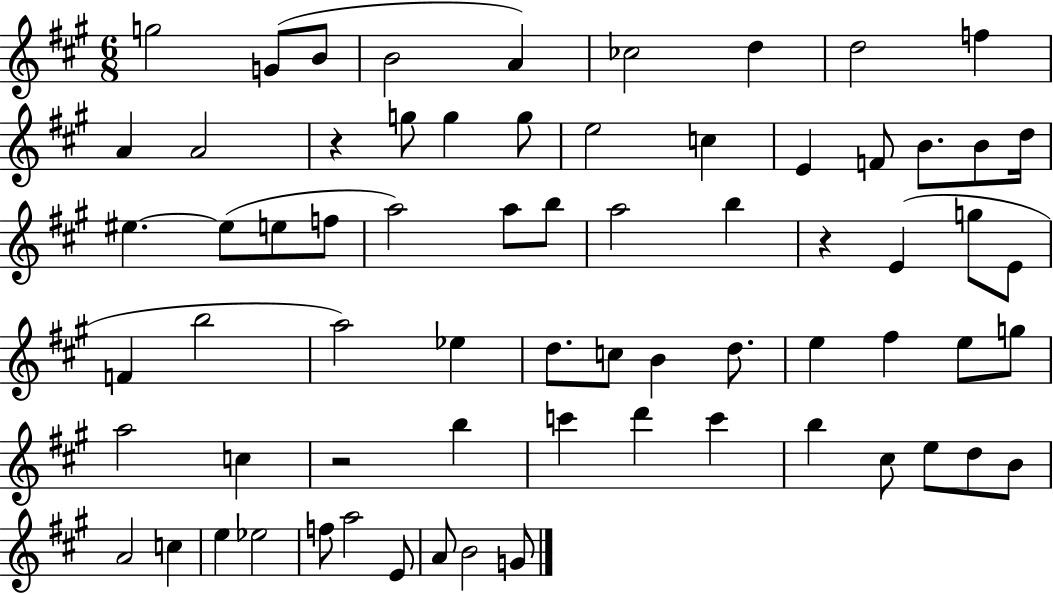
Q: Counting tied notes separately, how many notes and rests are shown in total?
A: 69